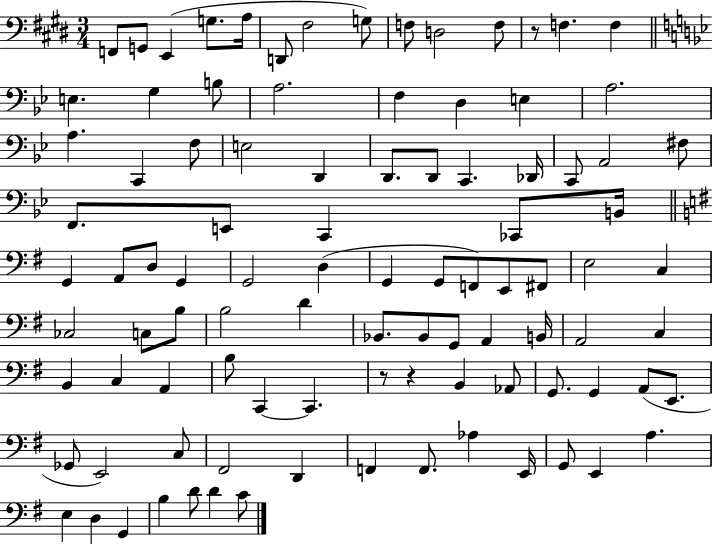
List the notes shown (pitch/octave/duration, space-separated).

F2/e G2/e E2/q G3/e. A3/s D2/e F#3/h G3/e F3/e D3/h F3/e R/e F3/q. F3/q E3/q. G3/q B3/e A3/h. F3/q D3/q E3/q A3/h. A3/q. C2/q F3/e E3/h D2/q D2/e. D2/e C2/q. Db2/s C2/e A2/h F#3/e F2/e. E2/e C2/q Cb2/e B2/s G2/q A2/e D3/e G2/q G2/h D3/q G2/q G2/e F2/e E2/e F#2/e E3/h C3/q Cb3/h C3/e B3/e B3/h D4/q Bb2/e. Bb2/e G2/e A2/q B2/s A2/h C3/q B2/q C3/q A2/q B3/e C2/q C2/q. R/e R/q B2/q Ab2/e G2/e. G2/q A2/e E2/e. Gb2/e E2/h C3/e F#2/h D2/q F2/q F2/e. Ab3/q E2/s G2/e E2/q A3/q. E3/q D3/q G2/q B3/q D4/e D4/q C4/e